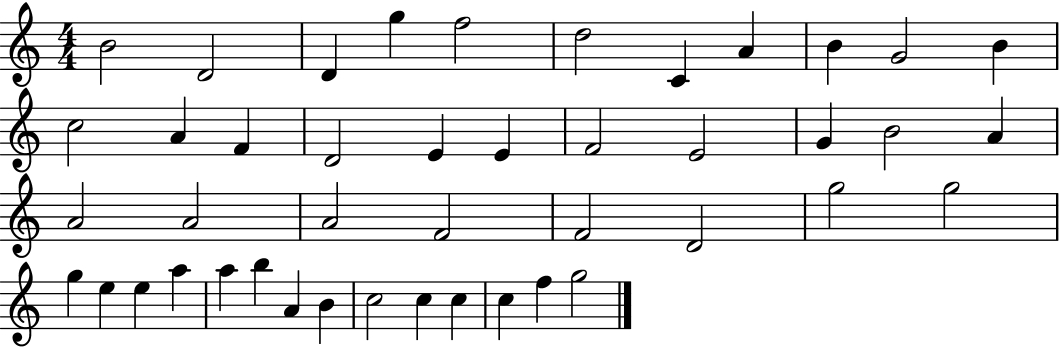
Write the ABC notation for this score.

X:1
T:
M:4/4
L:1/8
K:C
B4 D4 | D2 g2 f4 | d4 C2 A2 | B2 G4 B2 |
c4 A2 F2 | D4 E2 E2 | F4 E4 | G2 B4 A2 |
A4 A4 | A4 F4 | F4 D4 | g4 g4 |
g2 e2 e2 a2 | a2 b2 A2 B2 | c4 c2 c2 | c2 f2 g4 |]